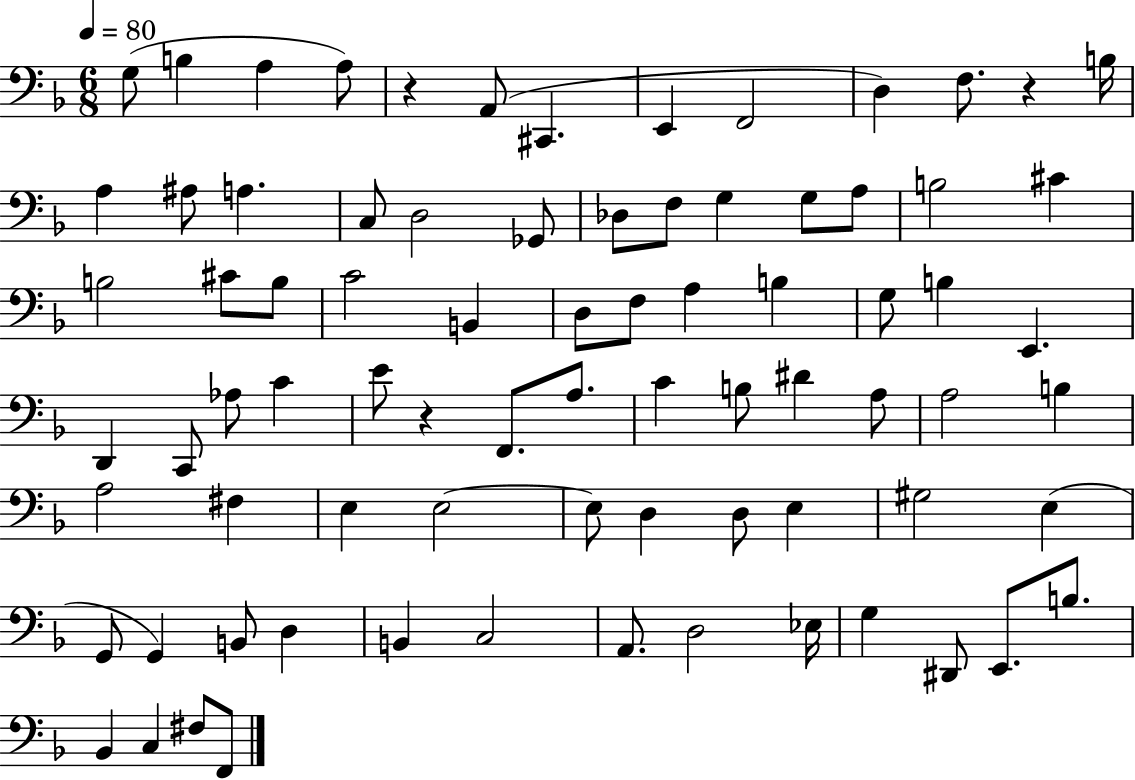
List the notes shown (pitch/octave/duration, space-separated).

G3/e B3/q A3/q A3/e R/q A2/e C#2/q. E2/q F2/h D3/q F3/e. R/q B3/s A3/q A#3/e A3/q. C3/e D3/h Gb2/e Db3/e F3/e G3/q G3/e A3/e B3/h C#4/q B3/h C#4/e B3/e C4/h B2/q D3/e F3/e A3/q B3/q G3/e B3/q E2/q. D2/q C2/e Ab3/e C4/q E4/e R/q F2/e. A3/e. C4/q B3/e D#4/q A3/e A3/h B3/q A3/h F#3/q E3/q E3/h E3/e D3/q D3/e E3/q G#3/h E3/q G2/e G2/q B2/e D3/q B2/q C3/h A2/e. D3/h Eb3/s G3/q D#2/e E2/e. B3/e. Bb2/q C3/q F#3/e F2/e